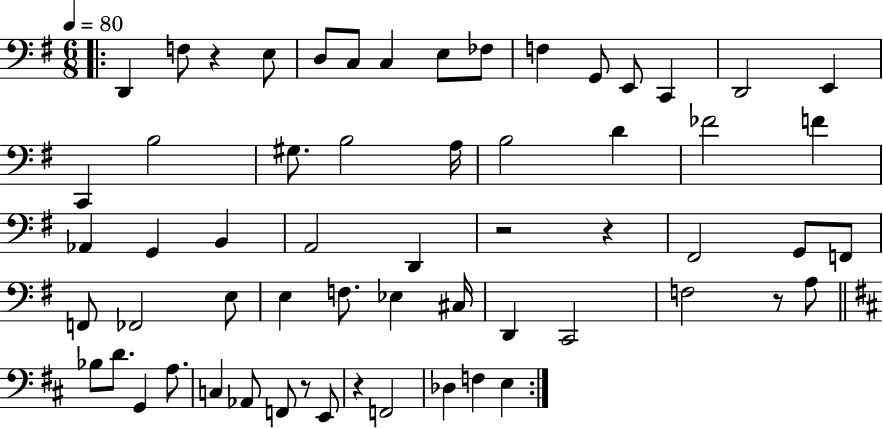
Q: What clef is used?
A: bass